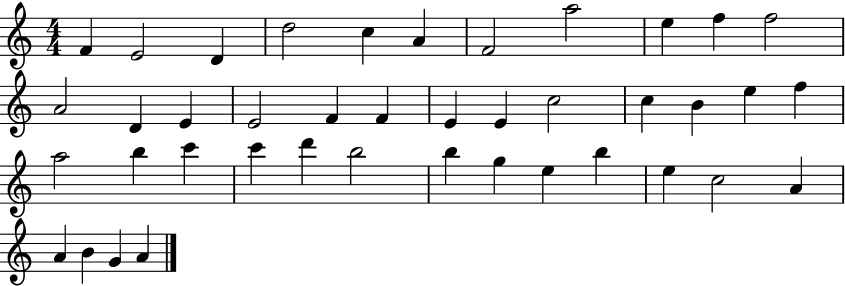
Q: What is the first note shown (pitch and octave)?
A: F4